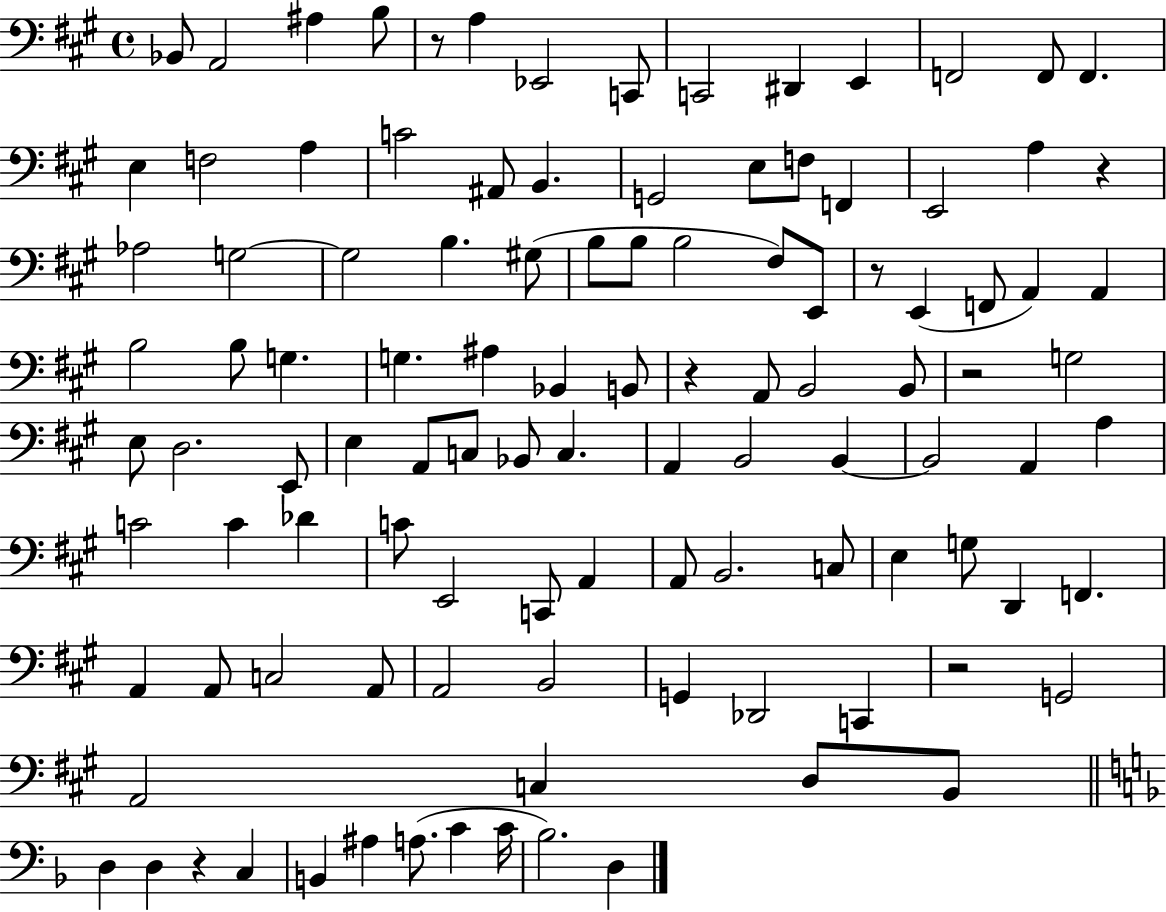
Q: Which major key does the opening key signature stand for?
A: A major